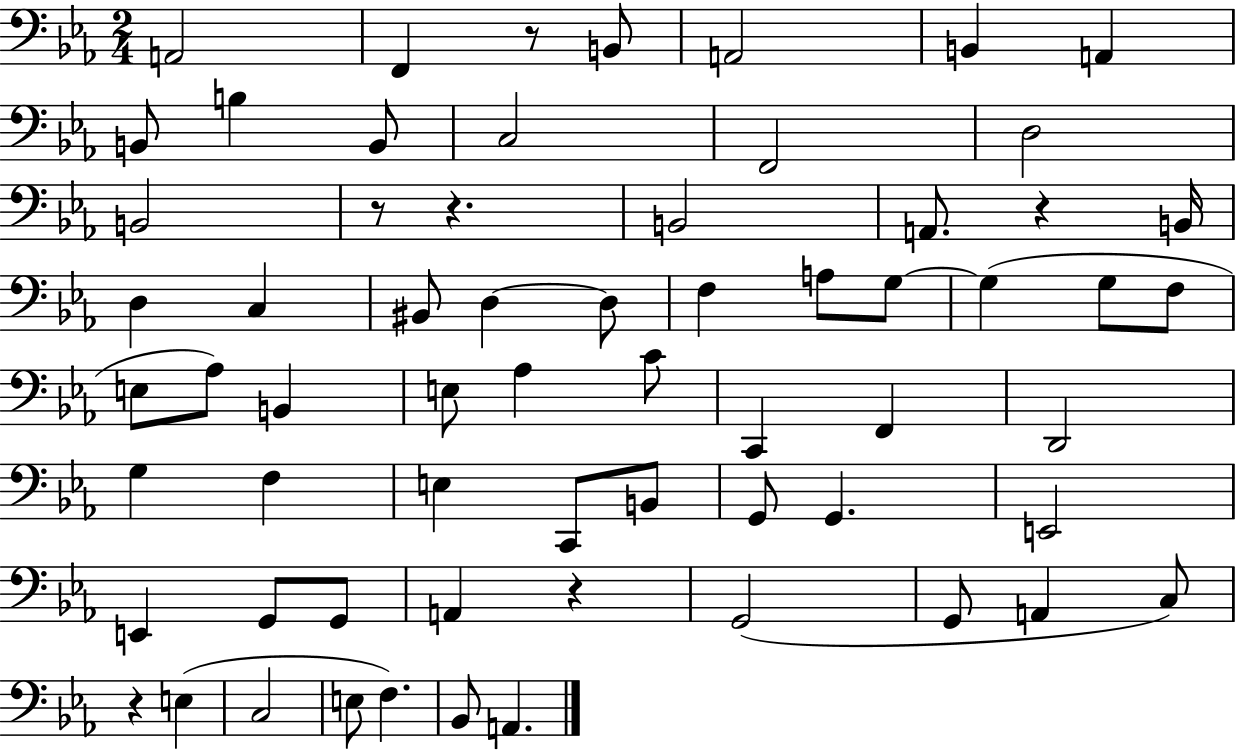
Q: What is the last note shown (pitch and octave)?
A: A2